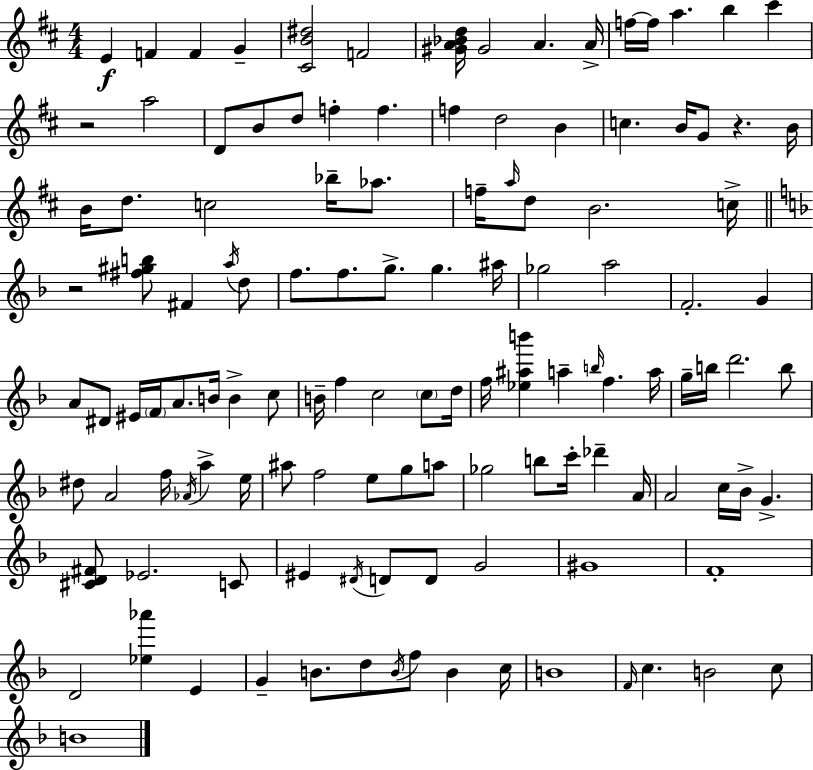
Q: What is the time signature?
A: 4/4